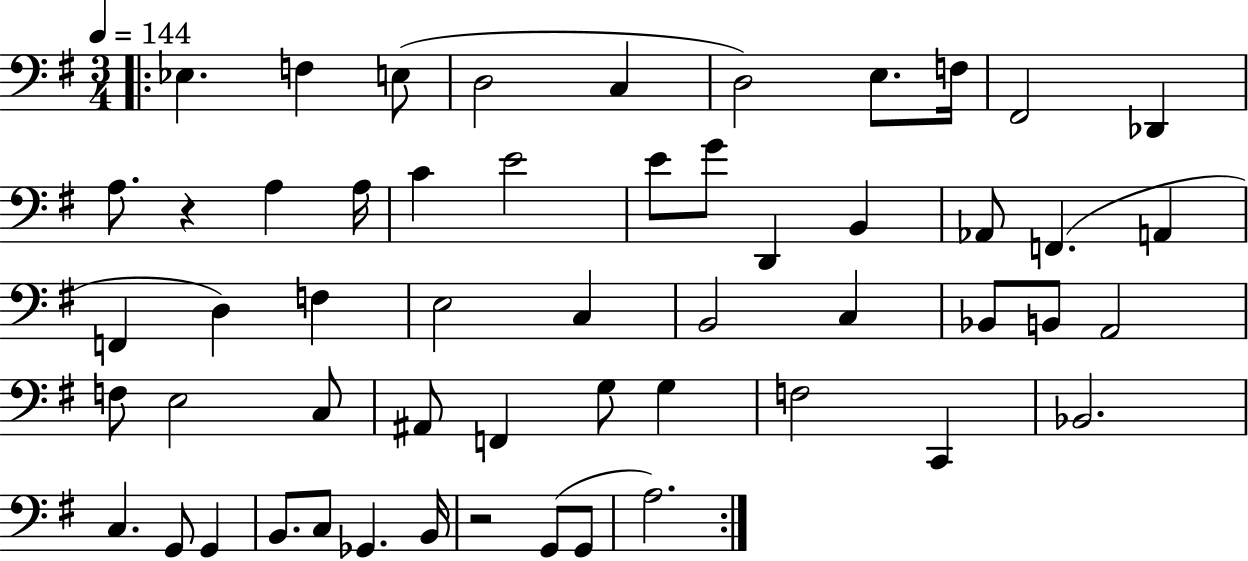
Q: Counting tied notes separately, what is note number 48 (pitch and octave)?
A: Gb2